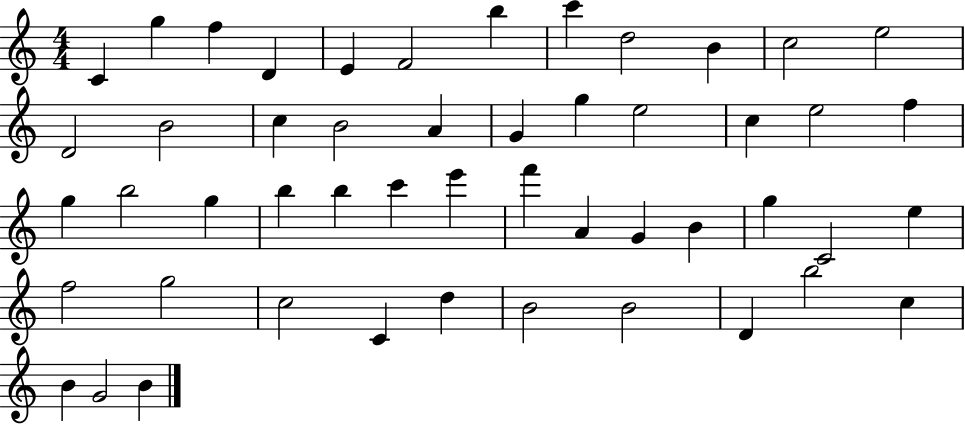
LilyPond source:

{
  \clef treble
  \numericTimeSignature
  \time 4/4
  \key c \major
  c'4 g''4 f''4 d'4 | e'4 f'2 b''4 | c'''4 d''2 b'4 | c''2 e''2 | \break d'2 b'2 | c''4 b'2 a'4 | g'4 g''4 e''2 | c''4 e''2 f''4 | \break g''4 b''2 g''4 | b''4 b''4 c'''4 e'''4 | f'''4 a'4 g'4 b'4 | g''4 c'2 e''4 | \break f''2 g''2 | c''2 c'4 d''4 | b'2 b'2 | d'4 b''2 c''4 | \break b'4 g'2 b'4 | \bar "|."
}